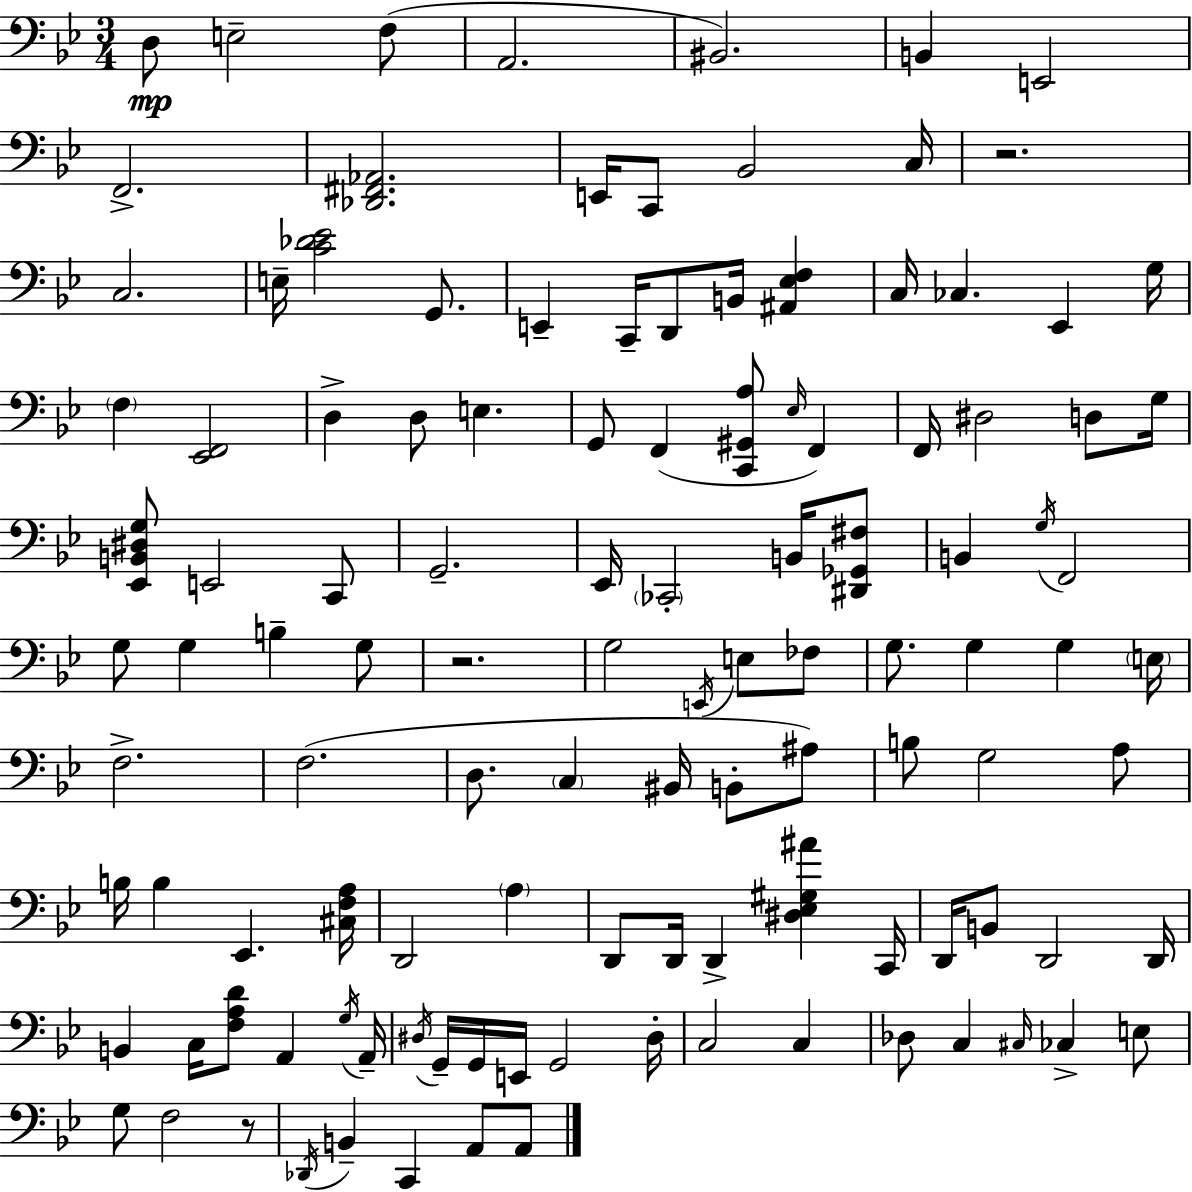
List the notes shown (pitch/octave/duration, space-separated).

D3/e E3/h F3/e A2/h. B#2/h. B2/q E2/h F2/h. [Db2,F#2,Ab2]/h. E2/s C2/e Bb2/h C3/s R/h. C3/h. E3/s [C4,Db4,Eb4]/h G2/e. E2/q C2/s D2/e B2/s [A#2,Eb3,F3]/q C3/s Cb3/q. Eb2/q G3/s F3/q [Eb2,F2]/h D3/q D3/e E3/q. G2/e F2/q [C2,G#2,A3]/e {Eb3/s} F2/q F2/s D#3/h D3/e G3/s [Eb2,B2,D#3,G3]/e E2/h C2/e G2/h. Eb2/s Cb2/h B2/s [D#2,Gb2,F#3]/e B2/q {G3/s} F2/h G3/e G3/q B3/q G3/e R/h. G3/h {E2/s} E3/e Fb3/e G3/e. G3/q G3/q E3/s F3/h. F3/h. D3/e. C3/q B#2/s B2/e A#3/e B3/e G3/h A3/e B3/s B3/q Eb2/q. [C#3,F3,A3]/s D2/h A3/q D2/e D2/s D2/q [D#3,Eb3,G#3,A#4]/q C2/s D2/s B2/e D2/h D2/s B2/q C3/s [F3,A3,D4]/e A2/q {G3/s} A2/s {D#3/s} G2/s G2/s E2/s G2/h D#3/s C3/h C3/q Db3/e C3/q {C#3/s} Cb3/q E3/e G3/e F3/h R/e {Db2/s} B2/q C2/q A2/e A2/e